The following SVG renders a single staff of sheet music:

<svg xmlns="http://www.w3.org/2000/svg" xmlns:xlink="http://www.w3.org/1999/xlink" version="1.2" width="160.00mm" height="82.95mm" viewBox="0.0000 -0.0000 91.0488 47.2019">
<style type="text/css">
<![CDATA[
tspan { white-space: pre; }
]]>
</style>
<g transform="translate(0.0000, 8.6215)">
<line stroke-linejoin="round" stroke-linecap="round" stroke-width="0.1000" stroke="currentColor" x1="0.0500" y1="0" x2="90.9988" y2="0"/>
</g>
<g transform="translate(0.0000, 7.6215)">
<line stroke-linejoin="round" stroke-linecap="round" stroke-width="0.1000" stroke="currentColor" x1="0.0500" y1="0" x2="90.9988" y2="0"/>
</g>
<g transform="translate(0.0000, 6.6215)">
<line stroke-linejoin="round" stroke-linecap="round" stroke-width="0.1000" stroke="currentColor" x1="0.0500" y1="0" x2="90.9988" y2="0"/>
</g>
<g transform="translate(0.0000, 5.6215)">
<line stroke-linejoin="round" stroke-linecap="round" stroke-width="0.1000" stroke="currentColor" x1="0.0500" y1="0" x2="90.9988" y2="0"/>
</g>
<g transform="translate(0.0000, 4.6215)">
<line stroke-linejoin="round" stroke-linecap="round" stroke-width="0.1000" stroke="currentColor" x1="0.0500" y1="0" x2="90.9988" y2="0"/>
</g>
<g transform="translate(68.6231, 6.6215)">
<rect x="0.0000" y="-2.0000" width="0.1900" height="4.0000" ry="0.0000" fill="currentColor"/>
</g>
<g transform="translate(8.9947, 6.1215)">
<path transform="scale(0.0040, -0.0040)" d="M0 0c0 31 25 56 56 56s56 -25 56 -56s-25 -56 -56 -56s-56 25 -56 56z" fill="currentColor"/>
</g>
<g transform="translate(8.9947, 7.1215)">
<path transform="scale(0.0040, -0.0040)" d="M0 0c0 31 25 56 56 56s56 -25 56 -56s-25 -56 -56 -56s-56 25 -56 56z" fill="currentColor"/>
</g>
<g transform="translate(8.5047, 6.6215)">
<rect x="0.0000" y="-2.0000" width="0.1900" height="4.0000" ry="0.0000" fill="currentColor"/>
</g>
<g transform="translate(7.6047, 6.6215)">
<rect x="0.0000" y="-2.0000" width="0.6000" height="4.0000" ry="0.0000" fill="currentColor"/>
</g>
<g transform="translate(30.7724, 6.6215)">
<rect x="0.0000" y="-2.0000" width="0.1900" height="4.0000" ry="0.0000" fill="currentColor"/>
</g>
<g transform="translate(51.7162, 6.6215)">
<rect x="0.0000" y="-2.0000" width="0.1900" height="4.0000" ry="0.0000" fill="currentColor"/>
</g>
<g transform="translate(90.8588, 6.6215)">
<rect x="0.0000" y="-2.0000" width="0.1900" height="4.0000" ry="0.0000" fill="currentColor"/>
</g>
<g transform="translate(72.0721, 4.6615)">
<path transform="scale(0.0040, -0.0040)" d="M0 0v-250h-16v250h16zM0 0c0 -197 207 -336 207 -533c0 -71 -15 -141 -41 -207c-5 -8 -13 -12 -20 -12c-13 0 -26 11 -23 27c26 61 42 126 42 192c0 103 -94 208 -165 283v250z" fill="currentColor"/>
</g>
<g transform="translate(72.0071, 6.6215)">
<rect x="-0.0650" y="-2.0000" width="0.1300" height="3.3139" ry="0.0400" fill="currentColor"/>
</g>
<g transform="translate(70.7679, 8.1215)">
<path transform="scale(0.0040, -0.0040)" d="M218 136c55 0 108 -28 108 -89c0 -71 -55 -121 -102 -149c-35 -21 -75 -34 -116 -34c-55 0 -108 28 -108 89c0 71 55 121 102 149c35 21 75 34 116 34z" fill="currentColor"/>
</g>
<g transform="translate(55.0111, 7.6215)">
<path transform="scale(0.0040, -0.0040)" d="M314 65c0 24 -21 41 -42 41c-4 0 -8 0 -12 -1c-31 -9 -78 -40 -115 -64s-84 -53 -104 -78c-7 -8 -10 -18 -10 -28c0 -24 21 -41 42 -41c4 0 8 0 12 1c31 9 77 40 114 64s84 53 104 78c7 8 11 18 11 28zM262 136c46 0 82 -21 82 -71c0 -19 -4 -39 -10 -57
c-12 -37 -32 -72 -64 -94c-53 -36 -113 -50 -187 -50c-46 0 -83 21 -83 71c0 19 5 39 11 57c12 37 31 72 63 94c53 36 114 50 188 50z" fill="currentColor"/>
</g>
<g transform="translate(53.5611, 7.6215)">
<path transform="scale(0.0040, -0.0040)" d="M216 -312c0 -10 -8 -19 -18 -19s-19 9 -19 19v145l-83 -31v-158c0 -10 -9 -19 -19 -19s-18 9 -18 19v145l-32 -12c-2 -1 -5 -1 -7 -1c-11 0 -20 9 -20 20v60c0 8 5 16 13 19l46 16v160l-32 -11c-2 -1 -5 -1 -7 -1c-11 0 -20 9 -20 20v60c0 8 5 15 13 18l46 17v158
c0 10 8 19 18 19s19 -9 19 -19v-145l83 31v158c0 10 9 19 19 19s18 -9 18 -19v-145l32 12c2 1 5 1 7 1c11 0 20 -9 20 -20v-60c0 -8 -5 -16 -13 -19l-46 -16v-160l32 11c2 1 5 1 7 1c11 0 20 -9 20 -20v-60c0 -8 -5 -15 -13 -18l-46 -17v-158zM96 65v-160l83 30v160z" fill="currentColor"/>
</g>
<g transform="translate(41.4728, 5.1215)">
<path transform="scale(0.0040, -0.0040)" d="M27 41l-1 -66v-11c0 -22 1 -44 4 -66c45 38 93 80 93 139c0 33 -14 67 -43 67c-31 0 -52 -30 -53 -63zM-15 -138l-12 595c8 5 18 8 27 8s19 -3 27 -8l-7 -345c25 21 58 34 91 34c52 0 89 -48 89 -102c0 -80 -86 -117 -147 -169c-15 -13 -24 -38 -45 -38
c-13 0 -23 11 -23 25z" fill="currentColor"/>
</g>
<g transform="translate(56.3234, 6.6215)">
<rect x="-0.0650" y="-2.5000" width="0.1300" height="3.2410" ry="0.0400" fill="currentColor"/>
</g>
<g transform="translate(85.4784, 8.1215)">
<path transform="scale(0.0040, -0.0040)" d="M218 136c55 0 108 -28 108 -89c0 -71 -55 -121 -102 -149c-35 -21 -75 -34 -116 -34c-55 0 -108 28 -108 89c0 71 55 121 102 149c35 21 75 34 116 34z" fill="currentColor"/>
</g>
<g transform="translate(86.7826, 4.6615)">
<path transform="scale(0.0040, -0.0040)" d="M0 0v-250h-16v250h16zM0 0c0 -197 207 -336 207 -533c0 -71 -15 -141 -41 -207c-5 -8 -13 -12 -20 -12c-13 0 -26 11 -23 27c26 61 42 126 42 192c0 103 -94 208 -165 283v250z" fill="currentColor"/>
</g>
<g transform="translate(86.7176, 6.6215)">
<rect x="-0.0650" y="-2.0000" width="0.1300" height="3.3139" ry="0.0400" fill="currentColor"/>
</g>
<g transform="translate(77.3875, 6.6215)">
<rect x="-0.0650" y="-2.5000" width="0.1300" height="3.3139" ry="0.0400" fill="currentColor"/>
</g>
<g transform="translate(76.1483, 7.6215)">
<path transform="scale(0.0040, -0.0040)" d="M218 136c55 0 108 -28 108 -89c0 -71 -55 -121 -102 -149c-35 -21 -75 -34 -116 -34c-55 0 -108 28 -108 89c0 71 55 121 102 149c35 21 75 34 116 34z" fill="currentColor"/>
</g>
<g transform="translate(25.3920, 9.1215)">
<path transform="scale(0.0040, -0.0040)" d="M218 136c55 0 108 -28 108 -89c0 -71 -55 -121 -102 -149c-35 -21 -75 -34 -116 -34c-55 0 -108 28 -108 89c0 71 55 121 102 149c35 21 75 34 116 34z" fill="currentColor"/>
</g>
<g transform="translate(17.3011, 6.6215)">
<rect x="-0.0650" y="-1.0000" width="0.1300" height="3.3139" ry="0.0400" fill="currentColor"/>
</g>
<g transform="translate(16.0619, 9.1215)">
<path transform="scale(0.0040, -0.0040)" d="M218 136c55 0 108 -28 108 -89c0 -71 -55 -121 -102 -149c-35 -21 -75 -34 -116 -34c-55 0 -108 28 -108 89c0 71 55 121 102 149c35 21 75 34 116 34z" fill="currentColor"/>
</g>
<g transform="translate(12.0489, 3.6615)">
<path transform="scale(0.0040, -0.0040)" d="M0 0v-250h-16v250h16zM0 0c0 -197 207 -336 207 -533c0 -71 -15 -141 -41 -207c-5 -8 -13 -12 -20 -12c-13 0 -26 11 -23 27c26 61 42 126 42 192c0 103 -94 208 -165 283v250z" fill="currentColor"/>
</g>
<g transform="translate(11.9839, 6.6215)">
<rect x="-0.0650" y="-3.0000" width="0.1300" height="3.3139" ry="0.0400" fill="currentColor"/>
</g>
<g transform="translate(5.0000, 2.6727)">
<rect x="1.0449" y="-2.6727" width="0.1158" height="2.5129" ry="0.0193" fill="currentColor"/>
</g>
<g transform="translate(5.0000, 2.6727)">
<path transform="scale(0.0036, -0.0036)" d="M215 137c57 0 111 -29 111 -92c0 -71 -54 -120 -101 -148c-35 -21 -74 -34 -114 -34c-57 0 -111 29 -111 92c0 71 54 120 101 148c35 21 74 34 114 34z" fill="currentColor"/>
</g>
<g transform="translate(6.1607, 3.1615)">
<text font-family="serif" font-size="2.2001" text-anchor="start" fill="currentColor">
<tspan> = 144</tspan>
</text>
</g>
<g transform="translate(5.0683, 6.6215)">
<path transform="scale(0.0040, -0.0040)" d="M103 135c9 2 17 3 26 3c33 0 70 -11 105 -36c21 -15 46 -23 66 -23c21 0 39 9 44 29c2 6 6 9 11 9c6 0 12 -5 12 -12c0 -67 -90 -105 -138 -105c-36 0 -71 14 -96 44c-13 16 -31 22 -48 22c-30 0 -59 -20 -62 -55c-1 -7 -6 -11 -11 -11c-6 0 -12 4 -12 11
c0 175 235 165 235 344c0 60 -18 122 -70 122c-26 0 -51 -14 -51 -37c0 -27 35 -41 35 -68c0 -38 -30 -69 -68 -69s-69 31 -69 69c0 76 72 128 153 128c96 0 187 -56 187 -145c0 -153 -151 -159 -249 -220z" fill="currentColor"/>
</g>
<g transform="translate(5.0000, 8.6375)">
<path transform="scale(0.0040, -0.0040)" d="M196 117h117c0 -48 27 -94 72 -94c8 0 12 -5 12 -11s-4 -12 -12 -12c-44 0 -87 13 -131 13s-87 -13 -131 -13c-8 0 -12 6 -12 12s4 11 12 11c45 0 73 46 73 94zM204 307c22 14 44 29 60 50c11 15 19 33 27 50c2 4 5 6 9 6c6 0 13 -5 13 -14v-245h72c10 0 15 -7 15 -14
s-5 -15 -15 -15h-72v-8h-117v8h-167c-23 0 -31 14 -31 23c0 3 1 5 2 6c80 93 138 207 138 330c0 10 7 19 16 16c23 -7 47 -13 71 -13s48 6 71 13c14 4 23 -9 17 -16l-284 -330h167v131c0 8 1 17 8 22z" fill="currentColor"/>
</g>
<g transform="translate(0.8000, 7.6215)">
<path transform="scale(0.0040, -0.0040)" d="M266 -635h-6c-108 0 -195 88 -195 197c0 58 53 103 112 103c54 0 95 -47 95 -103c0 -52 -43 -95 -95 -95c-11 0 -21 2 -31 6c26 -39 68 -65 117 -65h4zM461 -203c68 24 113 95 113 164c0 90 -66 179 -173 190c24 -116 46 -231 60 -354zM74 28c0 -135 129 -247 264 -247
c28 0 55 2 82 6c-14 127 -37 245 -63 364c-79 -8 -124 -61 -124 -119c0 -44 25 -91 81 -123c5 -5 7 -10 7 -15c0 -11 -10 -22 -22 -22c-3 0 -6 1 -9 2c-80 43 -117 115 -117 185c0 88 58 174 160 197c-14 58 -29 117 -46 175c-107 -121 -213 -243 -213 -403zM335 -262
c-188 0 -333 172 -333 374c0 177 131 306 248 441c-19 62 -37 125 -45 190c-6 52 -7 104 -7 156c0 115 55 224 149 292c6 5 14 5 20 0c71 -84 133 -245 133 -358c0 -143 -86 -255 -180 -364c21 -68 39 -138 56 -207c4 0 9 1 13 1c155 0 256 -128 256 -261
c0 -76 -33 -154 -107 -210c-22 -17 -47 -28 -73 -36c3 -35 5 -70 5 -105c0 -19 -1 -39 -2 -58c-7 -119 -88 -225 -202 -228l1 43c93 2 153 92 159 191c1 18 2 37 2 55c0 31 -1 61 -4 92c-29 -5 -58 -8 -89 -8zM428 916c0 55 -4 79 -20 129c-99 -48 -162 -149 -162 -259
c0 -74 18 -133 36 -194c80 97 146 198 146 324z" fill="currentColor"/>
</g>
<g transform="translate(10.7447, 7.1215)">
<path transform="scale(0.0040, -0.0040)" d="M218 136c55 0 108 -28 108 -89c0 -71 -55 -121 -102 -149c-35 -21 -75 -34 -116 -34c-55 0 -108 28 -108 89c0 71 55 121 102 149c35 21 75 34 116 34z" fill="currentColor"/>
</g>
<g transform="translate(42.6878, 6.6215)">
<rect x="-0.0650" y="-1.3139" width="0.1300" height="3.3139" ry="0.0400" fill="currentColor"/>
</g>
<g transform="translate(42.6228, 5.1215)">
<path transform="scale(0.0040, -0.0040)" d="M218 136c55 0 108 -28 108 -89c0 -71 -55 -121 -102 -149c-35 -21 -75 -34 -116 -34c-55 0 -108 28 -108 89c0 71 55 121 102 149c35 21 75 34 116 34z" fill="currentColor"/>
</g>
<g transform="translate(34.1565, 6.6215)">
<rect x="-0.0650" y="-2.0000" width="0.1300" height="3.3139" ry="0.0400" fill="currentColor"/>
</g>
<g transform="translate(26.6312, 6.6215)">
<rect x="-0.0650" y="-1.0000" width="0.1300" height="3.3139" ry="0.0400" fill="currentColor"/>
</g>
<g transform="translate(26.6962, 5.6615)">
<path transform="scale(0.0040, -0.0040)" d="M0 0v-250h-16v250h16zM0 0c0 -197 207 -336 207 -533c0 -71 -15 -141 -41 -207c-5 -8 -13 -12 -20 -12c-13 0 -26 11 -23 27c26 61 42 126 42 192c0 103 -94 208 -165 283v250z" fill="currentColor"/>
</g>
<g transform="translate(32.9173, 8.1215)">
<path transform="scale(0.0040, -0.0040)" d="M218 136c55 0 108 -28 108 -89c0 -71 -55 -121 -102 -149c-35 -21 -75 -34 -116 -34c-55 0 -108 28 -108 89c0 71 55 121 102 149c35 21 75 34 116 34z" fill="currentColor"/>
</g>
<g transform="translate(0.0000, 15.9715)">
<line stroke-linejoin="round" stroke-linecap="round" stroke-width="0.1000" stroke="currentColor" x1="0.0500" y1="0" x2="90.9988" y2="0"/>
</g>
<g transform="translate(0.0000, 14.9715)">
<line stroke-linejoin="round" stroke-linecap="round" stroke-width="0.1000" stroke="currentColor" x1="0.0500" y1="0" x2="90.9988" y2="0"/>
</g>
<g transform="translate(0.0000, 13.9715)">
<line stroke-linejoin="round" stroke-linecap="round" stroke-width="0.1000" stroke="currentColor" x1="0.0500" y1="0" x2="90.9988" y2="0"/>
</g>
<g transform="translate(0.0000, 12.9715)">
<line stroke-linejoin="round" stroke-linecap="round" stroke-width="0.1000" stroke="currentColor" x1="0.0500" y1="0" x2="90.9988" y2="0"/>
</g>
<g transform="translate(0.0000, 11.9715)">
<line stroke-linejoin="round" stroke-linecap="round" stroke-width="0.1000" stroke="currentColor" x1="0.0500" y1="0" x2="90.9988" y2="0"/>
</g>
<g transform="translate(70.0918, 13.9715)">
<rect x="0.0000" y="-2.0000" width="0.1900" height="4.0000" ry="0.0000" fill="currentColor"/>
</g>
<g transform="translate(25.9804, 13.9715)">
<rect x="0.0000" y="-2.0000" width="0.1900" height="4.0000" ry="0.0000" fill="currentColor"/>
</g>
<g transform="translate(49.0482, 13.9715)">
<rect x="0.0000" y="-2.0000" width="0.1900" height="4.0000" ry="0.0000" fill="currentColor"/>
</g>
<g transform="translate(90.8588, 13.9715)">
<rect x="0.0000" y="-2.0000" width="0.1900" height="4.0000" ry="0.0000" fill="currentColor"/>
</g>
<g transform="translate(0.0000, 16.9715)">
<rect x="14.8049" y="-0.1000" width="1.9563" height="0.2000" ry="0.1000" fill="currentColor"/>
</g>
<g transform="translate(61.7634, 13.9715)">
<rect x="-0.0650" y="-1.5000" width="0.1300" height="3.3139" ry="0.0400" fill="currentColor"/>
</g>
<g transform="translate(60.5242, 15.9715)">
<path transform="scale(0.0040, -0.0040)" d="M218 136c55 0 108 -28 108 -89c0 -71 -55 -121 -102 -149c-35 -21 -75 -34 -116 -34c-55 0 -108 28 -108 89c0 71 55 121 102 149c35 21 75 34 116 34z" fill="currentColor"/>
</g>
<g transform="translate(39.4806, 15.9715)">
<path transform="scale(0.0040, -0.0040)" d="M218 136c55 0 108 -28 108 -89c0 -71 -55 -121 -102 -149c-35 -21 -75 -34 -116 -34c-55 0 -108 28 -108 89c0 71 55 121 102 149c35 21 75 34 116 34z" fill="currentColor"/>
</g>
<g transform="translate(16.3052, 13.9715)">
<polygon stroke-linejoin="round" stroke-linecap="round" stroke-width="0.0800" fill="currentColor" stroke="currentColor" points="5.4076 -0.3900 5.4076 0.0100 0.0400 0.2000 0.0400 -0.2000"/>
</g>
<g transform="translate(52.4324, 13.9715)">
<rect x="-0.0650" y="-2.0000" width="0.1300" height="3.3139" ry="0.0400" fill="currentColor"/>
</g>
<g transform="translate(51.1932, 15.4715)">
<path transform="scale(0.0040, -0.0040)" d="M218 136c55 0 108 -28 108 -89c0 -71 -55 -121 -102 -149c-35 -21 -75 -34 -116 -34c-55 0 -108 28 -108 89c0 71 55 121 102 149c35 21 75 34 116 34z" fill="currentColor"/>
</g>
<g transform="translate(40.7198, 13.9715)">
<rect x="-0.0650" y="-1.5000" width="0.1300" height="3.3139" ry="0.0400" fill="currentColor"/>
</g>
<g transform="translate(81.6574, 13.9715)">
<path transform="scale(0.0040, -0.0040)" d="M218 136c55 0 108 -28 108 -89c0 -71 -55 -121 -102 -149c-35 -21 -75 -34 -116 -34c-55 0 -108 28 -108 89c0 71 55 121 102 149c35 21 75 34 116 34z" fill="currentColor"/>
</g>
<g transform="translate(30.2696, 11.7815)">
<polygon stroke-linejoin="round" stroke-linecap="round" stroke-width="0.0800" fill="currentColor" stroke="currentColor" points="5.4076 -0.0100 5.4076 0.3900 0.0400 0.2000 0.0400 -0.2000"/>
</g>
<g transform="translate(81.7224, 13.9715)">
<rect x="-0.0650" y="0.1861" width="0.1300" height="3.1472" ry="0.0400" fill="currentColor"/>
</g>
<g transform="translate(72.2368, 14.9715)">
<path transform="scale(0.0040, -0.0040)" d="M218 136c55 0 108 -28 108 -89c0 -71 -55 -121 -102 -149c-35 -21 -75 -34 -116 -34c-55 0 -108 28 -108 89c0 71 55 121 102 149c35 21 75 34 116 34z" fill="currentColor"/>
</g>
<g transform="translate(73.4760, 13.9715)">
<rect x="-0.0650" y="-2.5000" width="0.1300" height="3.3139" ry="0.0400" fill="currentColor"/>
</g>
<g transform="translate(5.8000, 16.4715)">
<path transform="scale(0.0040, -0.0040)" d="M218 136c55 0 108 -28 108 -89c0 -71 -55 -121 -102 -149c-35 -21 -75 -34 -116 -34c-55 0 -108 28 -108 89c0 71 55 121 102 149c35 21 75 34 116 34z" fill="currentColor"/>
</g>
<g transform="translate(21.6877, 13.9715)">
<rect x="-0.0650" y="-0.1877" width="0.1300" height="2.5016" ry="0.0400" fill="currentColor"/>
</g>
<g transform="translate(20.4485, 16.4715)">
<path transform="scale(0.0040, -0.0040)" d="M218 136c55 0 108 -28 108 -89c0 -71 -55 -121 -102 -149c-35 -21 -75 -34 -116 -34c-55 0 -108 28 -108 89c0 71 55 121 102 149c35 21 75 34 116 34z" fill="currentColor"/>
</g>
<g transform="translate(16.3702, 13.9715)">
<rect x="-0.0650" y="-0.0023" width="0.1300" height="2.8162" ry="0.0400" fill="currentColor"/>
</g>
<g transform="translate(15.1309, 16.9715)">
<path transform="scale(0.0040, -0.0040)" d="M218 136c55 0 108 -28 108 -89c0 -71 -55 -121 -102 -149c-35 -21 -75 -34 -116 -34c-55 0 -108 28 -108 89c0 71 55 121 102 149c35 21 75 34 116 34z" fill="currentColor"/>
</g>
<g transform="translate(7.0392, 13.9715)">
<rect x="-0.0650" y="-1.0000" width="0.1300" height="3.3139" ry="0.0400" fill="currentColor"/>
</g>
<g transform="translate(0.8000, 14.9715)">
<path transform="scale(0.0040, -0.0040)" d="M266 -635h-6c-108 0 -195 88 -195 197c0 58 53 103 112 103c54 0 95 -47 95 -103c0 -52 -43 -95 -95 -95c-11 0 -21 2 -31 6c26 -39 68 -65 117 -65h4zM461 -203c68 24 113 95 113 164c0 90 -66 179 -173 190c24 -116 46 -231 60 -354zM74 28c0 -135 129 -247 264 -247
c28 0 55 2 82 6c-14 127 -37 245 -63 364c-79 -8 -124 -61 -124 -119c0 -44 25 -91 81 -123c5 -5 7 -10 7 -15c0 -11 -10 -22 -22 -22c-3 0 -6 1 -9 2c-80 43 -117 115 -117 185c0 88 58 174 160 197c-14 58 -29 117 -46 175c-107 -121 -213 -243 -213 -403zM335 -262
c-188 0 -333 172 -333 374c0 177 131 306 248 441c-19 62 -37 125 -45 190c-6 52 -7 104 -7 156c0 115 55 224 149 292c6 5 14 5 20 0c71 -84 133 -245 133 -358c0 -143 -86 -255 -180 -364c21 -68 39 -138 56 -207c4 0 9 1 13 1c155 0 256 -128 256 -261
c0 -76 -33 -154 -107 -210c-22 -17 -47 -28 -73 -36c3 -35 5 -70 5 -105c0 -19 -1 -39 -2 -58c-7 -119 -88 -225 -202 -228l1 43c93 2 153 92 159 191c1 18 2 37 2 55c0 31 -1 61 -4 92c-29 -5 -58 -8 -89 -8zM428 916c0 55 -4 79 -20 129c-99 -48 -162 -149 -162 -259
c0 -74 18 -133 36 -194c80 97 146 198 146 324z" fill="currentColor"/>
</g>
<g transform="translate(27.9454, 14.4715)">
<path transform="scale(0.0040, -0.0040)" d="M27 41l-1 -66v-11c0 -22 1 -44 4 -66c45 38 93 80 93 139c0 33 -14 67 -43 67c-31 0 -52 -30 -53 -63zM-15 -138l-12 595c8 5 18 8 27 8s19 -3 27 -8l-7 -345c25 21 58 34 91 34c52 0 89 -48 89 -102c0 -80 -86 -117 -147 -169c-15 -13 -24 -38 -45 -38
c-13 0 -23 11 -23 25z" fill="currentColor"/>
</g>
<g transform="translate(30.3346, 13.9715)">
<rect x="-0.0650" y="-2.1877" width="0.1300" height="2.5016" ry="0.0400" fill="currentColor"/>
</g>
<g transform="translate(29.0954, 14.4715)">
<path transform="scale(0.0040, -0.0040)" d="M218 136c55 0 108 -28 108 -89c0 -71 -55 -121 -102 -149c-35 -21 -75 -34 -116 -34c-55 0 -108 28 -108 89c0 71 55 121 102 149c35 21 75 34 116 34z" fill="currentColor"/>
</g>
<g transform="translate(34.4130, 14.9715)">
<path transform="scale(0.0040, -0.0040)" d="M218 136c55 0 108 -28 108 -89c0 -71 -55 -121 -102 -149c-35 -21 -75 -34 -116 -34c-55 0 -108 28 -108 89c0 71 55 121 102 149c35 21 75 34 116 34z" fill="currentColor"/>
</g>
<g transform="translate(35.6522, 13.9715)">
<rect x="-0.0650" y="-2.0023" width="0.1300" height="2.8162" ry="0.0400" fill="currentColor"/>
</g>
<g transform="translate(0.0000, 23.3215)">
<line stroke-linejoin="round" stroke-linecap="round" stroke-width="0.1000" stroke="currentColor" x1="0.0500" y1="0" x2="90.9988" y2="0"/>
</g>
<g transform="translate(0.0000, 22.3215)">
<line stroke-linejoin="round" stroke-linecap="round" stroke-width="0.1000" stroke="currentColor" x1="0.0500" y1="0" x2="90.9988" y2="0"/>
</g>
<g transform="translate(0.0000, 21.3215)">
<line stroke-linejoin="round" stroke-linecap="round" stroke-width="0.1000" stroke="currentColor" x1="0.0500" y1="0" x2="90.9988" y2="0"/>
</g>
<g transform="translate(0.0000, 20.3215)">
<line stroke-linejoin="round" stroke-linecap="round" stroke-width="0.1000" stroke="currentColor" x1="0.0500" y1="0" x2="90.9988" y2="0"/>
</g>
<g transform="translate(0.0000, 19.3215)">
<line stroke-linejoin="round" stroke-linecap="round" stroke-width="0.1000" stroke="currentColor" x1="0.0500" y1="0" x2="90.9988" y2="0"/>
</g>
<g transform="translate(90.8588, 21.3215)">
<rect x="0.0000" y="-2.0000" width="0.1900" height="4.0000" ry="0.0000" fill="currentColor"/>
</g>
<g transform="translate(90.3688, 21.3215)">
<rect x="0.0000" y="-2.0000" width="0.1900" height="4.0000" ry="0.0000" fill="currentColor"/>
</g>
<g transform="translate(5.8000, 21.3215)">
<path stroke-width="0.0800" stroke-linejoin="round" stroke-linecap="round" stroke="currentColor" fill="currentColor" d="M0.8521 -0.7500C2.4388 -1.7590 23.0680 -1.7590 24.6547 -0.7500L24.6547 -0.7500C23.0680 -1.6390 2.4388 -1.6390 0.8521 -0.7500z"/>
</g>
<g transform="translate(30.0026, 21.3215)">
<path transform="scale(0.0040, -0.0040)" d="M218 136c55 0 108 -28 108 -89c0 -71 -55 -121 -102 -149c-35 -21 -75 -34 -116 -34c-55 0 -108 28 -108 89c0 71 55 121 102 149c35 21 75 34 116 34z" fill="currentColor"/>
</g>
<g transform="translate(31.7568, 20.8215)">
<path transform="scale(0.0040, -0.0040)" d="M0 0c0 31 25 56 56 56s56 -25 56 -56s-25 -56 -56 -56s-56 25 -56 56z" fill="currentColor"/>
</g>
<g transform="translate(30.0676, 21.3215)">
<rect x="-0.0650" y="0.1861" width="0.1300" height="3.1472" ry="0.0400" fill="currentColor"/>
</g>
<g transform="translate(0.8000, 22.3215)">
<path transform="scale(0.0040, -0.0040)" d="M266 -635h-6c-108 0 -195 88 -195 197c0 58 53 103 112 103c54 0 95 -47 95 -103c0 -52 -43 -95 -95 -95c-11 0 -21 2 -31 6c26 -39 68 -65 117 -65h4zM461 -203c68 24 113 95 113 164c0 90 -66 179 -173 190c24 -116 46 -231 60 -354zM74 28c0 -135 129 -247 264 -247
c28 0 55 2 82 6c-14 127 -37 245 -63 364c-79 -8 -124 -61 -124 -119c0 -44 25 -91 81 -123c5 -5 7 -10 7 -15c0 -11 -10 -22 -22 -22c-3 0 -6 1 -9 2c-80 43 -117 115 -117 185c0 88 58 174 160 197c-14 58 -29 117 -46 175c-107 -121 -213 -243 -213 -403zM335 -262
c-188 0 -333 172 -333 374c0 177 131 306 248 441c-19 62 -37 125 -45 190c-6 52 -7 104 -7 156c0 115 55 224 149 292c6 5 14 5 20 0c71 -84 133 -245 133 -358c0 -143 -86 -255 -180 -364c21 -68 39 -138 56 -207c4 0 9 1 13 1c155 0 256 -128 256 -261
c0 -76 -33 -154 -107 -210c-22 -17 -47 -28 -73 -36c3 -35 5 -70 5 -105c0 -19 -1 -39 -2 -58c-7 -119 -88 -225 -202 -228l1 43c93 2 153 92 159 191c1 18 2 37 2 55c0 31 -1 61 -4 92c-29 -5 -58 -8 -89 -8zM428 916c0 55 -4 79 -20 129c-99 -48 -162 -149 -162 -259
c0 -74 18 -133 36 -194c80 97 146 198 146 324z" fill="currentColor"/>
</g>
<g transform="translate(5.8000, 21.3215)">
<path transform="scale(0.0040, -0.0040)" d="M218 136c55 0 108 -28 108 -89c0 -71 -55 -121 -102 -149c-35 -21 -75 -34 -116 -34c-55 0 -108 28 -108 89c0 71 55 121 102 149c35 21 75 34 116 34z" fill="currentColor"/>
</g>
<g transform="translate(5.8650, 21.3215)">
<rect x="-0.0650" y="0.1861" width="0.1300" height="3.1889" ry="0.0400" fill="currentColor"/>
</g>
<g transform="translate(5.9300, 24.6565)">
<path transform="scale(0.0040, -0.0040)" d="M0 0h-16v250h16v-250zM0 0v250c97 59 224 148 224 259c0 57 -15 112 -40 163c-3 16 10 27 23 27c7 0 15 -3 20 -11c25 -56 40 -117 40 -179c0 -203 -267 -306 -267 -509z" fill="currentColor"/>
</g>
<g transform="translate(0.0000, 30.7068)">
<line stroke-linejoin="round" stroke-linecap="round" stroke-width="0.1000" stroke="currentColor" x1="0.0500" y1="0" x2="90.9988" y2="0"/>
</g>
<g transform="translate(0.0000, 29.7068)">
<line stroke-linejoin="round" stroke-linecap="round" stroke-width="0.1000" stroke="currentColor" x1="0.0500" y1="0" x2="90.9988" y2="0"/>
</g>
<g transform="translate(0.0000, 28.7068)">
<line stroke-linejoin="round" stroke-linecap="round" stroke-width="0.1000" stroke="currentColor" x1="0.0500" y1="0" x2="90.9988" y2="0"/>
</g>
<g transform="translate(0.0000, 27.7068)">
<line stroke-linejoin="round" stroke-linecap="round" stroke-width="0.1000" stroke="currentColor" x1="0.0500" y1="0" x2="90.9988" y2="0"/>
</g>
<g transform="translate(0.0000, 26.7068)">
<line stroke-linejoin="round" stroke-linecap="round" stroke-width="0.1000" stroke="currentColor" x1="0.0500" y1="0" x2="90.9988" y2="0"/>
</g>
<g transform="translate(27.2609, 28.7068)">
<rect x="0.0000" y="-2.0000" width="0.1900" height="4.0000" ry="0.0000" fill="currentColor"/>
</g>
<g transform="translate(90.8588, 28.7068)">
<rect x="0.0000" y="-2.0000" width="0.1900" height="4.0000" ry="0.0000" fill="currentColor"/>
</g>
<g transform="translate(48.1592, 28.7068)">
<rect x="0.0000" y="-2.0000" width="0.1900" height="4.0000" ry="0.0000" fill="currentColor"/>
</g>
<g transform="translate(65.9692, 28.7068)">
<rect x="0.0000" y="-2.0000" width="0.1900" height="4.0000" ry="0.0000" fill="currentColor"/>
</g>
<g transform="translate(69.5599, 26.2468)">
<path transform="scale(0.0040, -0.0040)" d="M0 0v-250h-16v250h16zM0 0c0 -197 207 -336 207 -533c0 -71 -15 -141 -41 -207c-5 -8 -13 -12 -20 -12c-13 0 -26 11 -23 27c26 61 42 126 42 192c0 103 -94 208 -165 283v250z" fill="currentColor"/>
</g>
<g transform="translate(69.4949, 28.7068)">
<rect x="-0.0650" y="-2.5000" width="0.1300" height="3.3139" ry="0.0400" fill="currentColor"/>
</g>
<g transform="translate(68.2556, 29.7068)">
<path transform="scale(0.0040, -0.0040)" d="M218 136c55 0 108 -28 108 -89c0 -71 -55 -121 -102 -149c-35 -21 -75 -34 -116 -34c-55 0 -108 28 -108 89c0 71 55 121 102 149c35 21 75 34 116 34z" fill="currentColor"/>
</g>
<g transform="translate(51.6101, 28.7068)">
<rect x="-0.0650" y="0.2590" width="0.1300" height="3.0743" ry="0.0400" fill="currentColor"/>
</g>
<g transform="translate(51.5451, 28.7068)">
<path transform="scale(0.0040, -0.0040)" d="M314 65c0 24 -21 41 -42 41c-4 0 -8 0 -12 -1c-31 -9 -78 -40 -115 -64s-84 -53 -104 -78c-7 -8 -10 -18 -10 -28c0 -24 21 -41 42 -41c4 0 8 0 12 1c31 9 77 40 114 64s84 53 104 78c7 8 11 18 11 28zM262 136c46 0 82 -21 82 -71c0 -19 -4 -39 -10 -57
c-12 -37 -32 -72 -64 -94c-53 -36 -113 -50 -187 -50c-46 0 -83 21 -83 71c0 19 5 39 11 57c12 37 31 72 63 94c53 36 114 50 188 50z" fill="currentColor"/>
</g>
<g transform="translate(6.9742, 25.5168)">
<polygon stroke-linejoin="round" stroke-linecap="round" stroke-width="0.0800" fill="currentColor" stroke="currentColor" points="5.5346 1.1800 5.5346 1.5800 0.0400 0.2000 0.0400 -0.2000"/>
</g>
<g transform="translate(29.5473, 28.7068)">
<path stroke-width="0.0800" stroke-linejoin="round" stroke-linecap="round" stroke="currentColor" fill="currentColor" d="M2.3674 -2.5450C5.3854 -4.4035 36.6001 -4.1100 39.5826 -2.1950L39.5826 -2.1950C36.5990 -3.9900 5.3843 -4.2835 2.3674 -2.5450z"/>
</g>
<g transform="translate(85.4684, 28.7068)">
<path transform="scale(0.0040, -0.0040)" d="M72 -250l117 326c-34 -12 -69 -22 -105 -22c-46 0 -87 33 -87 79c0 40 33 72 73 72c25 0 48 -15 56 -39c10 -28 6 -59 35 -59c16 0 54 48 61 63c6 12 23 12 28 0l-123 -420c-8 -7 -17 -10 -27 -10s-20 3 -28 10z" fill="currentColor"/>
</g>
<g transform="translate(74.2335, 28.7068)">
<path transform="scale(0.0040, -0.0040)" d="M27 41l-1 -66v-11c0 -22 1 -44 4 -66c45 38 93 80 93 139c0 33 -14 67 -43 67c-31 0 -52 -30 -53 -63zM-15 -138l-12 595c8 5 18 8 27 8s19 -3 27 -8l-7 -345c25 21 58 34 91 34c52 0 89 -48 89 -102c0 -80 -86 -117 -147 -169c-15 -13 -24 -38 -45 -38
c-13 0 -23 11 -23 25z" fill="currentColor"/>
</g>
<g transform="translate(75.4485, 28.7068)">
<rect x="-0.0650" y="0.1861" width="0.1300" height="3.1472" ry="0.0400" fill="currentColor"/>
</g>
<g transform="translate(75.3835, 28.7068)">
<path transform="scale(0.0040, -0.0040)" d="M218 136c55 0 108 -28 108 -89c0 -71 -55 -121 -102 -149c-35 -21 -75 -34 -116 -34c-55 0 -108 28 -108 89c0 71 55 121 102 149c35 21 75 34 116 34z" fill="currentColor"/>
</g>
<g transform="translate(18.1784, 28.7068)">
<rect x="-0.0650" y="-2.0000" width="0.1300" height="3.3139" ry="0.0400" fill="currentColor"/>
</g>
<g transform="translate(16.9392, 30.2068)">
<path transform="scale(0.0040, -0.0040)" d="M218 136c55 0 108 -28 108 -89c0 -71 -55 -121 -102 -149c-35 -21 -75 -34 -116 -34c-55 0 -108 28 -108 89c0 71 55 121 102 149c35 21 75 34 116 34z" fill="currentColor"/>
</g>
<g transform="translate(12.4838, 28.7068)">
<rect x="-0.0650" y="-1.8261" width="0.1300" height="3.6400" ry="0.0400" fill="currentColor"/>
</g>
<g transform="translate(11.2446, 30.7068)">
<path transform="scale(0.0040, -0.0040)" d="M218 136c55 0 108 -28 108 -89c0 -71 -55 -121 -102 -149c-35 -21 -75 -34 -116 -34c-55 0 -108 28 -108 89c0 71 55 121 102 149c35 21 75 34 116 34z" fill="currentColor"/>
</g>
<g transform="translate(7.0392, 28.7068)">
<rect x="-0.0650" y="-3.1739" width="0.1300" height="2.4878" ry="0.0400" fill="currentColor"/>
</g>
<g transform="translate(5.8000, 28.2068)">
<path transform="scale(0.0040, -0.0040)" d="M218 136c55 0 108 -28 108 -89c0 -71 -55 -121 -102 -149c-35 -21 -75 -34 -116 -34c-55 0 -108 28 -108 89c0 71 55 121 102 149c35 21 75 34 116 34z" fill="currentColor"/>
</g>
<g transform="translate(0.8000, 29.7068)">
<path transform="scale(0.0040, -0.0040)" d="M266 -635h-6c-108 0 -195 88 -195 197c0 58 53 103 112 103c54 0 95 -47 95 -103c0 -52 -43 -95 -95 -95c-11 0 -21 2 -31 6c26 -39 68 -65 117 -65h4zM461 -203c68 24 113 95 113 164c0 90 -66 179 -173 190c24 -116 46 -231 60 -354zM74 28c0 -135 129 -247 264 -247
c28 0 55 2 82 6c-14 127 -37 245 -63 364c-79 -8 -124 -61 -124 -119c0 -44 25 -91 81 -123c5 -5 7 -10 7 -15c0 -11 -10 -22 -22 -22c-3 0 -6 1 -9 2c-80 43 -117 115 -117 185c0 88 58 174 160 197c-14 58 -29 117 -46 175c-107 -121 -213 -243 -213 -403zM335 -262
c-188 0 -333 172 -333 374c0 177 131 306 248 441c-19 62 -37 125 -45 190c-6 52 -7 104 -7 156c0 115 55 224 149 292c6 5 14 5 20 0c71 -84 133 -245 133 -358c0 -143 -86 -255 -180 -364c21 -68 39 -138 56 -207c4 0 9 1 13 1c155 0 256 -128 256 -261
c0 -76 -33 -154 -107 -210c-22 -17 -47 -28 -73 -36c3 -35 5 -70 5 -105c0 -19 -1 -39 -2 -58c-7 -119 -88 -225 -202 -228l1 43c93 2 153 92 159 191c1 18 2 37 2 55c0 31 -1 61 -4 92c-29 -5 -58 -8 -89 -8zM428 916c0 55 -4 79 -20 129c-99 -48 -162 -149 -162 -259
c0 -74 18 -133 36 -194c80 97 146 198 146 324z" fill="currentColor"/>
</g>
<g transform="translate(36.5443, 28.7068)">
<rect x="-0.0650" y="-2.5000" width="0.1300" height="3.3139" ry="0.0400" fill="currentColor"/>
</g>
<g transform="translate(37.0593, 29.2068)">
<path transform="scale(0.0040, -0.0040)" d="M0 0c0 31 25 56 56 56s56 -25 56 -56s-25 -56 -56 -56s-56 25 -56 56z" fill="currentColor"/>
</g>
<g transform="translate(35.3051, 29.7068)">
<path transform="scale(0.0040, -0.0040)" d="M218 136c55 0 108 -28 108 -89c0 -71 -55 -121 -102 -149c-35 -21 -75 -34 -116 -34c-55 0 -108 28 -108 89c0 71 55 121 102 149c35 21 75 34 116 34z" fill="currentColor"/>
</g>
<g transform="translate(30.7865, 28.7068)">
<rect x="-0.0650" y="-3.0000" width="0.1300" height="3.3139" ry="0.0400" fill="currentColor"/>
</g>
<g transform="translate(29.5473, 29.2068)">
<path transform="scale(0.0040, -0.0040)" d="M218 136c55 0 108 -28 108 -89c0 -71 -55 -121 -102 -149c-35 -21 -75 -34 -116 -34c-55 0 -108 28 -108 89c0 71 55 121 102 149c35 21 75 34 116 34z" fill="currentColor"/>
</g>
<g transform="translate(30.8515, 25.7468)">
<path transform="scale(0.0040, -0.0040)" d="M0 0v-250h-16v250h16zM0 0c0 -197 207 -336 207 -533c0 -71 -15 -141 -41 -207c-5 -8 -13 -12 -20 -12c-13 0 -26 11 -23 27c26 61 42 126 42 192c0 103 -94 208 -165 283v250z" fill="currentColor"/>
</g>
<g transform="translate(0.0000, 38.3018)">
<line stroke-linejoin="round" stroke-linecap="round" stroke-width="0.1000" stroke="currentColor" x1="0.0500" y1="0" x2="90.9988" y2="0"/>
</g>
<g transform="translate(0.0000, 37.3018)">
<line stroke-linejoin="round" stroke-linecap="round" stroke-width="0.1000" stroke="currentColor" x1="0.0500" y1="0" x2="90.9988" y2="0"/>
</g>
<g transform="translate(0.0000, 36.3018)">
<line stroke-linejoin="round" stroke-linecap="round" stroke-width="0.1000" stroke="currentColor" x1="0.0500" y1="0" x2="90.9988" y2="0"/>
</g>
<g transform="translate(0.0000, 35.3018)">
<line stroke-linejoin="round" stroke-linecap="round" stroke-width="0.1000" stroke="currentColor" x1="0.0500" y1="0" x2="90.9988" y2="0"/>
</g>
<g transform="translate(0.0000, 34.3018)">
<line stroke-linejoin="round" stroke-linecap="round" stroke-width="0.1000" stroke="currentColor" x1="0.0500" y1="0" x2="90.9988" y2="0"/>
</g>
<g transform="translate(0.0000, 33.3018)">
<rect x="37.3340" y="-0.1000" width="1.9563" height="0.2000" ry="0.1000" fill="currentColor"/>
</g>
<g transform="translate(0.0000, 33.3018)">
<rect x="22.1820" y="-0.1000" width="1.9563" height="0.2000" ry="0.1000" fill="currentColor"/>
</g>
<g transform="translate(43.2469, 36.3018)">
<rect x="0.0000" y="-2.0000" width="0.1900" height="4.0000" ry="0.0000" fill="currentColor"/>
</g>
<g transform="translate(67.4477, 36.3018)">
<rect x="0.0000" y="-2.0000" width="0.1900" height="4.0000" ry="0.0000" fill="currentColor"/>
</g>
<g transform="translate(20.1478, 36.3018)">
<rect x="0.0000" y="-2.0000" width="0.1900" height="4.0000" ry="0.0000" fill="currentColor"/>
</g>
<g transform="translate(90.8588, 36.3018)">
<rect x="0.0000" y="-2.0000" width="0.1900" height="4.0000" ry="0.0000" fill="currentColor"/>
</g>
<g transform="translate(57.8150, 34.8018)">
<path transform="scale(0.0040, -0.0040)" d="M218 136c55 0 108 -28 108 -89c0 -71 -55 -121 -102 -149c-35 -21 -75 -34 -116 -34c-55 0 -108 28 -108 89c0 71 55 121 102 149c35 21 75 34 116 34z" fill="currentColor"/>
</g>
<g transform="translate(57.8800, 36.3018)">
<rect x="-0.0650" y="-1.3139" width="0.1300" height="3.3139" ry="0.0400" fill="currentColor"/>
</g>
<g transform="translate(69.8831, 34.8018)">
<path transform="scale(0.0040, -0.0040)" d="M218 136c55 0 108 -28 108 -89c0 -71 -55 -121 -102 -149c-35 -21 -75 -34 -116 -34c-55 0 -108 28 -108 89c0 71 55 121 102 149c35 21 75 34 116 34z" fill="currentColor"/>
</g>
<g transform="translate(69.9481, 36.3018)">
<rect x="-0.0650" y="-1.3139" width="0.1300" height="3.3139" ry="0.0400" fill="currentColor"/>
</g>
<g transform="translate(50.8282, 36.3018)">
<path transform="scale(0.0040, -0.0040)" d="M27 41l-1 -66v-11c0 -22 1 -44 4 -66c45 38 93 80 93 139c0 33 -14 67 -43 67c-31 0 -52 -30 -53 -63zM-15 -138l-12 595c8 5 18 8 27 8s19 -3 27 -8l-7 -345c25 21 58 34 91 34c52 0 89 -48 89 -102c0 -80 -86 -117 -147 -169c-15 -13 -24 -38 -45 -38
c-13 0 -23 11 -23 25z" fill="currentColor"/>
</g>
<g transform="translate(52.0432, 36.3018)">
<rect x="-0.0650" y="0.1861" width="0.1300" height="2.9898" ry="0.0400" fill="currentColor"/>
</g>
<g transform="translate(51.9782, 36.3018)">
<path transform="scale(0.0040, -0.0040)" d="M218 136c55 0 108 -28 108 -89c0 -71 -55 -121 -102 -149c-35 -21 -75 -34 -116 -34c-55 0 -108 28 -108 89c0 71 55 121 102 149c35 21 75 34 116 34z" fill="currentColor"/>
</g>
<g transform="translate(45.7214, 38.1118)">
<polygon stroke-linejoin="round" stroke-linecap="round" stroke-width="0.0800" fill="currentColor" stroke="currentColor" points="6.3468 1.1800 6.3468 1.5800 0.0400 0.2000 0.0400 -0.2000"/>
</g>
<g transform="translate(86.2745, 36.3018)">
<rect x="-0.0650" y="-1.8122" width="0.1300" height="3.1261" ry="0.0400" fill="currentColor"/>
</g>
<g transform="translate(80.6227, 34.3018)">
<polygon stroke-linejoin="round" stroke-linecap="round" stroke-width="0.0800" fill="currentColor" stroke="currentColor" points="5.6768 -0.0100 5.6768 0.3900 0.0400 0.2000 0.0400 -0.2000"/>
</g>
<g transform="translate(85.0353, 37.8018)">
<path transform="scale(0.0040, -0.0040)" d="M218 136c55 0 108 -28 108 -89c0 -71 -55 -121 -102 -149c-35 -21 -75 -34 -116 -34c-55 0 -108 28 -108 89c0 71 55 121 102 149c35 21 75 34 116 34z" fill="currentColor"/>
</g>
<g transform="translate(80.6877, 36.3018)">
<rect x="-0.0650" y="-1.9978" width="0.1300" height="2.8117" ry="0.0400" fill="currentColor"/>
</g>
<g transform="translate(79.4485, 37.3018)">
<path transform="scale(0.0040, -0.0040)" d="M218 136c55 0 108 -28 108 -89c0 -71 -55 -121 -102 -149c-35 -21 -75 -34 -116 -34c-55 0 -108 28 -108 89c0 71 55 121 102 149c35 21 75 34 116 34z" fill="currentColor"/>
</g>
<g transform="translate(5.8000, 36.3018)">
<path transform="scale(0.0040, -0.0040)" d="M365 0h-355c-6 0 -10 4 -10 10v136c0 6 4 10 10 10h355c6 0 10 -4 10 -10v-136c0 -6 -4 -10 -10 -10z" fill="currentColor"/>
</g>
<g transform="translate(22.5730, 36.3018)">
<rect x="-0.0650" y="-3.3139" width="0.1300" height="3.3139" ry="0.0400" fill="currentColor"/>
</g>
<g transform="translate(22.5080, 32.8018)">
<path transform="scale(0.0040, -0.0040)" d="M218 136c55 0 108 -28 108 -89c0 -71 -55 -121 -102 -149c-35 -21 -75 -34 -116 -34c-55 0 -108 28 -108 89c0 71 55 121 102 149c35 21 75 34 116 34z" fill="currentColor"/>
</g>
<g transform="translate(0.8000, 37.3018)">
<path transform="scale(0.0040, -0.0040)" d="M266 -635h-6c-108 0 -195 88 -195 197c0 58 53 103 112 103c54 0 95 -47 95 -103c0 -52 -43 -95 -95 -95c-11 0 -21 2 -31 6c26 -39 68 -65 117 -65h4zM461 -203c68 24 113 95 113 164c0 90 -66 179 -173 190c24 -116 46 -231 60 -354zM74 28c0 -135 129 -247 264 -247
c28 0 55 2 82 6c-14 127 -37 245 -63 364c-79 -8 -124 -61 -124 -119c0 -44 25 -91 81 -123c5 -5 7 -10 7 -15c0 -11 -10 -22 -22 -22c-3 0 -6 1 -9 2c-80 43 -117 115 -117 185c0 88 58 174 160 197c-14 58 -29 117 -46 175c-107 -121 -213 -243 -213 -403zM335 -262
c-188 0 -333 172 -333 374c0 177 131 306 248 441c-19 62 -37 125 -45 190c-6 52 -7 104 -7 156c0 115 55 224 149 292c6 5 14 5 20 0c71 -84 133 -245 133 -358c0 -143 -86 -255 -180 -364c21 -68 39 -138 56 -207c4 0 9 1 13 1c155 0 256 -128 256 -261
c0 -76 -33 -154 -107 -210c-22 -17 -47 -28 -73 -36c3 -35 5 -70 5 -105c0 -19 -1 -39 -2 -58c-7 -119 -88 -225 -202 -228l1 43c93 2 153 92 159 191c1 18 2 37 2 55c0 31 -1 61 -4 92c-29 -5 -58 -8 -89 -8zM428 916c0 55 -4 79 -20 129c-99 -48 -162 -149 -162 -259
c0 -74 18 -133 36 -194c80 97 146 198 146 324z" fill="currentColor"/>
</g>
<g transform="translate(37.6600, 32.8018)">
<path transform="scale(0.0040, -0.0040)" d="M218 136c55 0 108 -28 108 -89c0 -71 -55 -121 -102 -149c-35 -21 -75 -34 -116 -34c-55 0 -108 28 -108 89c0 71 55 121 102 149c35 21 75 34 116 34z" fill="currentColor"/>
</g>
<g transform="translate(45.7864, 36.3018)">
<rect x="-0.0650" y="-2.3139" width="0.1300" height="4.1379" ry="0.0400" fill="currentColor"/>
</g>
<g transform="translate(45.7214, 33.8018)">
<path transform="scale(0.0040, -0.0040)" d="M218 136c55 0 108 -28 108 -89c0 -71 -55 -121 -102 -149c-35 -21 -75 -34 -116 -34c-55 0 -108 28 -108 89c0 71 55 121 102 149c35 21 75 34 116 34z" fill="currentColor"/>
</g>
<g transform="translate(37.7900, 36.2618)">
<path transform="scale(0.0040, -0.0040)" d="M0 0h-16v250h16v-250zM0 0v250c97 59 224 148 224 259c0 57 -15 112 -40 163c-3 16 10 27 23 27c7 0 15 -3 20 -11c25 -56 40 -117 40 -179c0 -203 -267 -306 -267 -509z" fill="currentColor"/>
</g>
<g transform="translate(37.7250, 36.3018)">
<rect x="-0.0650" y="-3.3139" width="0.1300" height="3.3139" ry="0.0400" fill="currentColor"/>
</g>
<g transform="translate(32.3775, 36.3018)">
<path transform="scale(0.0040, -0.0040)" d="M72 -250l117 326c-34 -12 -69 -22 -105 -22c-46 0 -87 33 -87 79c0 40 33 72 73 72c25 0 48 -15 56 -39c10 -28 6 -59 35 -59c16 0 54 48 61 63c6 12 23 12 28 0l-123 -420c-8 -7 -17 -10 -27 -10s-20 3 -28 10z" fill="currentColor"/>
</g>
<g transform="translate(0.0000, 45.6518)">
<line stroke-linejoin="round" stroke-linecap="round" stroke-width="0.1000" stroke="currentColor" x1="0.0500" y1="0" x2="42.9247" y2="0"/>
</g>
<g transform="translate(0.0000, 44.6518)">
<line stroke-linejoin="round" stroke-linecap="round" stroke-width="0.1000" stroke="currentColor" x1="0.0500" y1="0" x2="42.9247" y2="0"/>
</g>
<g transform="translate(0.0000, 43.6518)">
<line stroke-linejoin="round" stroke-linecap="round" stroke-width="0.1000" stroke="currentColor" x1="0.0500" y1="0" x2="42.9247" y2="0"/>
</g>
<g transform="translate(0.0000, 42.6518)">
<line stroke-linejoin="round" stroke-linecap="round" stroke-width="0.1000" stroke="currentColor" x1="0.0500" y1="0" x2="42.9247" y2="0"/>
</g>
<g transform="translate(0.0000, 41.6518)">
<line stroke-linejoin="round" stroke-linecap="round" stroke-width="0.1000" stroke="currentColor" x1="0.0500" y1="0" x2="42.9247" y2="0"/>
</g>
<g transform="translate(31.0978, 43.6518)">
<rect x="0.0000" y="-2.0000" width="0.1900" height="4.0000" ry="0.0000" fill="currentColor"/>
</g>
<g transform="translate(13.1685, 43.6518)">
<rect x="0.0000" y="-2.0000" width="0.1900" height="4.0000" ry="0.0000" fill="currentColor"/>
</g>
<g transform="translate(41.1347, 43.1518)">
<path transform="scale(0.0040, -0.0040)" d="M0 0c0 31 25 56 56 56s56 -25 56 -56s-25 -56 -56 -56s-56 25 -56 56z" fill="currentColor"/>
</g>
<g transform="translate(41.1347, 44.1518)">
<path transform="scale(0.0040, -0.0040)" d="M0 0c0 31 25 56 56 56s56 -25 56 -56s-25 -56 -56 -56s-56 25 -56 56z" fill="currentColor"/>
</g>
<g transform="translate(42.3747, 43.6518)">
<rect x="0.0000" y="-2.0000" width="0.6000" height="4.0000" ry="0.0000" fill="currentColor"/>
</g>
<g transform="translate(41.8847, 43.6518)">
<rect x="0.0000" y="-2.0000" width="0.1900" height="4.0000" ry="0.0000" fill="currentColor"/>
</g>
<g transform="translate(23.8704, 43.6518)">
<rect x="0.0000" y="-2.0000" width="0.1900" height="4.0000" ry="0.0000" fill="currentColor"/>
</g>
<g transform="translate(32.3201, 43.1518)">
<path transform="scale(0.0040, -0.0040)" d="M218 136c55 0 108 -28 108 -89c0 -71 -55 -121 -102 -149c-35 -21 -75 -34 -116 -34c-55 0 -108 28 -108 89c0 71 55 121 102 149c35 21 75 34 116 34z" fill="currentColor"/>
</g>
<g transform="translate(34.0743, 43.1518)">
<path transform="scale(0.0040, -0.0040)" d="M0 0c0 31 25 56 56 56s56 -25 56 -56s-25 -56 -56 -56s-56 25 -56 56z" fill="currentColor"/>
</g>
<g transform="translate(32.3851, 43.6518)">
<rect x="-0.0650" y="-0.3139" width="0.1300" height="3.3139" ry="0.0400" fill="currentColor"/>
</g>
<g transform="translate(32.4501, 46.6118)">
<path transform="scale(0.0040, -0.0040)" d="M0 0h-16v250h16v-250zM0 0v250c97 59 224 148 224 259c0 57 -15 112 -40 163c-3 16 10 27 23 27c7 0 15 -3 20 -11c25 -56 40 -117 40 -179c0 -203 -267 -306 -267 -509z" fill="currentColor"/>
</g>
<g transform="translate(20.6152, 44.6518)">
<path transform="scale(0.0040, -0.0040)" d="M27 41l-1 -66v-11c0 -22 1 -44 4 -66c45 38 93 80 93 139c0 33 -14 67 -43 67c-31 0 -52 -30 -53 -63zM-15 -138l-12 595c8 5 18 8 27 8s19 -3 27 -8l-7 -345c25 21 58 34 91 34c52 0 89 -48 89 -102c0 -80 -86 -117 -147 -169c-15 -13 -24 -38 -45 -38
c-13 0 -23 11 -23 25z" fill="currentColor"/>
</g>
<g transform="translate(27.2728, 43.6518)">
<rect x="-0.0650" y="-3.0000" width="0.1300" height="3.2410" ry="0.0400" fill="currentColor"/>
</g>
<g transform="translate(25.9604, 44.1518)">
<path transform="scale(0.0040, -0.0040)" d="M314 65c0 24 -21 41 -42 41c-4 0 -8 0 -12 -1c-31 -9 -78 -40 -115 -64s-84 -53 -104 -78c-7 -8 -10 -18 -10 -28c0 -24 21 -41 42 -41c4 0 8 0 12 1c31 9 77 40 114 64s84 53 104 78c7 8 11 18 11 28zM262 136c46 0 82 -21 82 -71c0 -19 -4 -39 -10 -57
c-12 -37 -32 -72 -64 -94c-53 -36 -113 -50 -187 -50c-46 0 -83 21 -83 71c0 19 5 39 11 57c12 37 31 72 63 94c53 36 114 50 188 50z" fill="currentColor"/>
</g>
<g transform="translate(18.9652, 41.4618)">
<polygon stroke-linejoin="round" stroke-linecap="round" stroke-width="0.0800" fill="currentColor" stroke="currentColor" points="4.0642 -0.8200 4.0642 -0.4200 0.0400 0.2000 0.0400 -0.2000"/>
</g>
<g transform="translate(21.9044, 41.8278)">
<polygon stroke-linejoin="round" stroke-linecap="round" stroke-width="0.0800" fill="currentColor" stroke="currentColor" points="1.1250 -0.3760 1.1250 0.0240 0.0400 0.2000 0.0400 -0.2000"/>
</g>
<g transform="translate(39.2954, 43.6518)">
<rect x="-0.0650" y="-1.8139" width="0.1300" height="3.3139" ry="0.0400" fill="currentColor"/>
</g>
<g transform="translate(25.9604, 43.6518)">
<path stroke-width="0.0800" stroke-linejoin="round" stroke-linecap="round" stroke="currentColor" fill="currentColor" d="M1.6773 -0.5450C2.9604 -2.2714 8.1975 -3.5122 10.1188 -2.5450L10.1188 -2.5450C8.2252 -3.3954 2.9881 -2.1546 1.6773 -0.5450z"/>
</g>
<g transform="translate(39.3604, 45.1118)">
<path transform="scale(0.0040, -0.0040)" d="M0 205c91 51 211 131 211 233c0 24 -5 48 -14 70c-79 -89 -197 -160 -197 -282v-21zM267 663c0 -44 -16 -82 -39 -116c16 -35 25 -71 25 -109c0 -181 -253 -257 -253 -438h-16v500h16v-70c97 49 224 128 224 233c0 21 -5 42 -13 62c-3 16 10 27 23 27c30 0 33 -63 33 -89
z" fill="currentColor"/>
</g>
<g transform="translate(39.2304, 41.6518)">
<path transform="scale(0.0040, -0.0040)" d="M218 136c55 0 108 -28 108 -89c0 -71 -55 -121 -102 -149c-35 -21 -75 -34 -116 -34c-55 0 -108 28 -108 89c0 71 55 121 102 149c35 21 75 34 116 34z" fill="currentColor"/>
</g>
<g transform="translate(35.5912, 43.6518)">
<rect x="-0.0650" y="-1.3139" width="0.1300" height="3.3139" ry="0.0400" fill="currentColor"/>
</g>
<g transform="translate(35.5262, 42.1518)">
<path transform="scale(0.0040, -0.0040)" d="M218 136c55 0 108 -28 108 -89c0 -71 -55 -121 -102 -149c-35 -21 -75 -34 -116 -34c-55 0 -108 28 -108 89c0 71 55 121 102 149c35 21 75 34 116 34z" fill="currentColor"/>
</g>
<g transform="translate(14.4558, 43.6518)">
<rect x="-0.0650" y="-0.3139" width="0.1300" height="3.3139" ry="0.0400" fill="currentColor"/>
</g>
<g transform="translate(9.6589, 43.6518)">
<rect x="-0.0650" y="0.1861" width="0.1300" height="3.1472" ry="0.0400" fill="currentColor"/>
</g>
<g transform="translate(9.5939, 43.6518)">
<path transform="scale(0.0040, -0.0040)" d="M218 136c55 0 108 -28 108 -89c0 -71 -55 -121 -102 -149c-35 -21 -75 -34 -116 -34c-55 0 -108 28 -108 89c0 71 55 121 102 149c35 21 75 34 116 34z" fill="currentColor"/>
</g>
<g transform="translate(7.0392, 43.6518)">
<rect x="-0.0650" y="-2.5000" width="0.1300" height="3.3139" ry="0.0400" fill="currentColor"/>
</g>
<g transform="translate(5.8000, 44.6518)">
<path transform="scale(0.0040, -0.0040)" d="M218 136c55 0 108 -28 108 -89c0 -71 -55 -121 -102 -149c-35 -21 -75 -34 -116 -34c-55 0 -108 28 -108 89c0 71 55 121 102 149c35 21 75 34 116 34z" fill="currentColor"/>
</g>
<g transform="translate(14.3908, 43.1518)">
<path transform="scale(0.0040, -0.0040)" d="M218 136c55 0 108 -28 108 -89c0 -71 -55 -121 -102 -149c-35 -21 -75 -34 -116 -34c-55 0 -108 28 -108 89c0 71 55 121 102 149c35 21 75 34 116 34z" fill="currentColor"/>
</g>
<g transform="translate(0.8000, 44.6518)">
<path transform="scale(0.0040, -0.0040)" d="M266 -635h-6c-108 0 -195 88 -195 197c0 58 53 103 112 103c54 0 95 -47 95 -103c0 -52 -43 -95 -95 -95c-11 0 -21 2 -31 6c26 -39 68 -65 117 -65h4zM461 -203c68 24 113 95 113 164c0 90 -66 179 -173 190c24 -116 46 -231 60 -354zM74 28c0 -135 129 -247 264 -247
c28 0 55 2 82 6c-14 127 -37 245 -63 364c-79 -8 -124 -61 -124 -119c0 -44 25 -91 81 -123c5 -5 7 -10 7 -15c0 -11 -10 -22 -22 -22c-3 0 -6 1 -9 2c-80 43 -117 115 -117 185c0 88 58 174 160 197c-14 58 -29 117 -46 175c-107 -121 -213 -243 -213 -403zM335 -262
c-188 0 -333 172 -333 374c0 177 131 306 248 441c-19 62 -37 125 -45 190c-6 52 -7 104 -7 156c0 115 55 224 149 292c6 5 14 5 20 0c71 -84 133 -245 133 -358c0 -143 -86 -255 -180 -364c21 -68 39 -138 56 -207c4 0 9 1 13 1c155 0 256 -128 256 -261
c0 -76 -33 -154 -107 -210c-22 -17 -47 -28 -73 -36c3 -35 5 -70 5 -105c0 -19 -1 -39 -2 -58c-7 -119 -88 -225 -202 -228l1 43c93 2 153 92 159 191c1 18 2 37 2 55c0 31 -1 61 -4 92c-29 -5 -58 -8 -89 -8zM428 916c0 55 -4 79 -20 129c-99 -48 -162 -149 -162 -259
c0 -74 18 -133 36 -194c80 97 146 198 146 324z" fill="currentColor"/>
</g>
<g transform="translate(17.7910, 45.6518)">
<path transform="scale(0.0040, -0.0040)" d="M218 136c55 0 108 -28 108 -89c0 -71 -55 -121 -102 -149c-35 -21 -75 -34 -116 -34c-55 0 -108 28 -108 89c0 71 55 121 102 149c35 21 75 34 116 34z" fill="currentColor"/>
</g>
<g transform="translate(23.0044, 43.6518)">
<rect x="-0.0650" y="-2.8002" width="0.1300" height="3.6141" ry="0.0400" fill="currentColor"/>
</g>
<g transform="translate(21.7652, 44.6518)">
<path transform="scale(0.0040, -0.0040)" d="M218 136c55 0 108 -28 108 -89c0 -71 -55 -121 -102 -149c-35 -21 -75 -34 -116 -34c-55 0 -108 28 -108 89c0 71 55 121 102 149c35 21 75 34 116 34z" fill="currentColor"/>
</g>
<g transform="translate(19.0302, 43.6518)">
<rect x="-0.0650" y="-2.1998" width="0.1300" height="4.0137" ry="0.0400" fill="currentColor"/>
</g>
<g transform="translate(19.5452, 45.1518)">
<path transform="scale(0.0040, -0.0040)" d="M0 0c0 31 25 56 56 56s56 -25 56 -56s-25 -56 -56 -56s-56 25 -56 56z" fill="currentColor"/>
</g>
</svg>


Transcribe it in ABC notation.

X:1
T:
M:2/4
L:1/8
Q:1/4=144
K:C
|: A D2 D | F2 _e2 | ^G4 | F G2 F |
D2 C D | _A G E2 | F2 E2 | G2 B2 |
B- B3 ||
K:C
c E F2 | (A G3 | B4 | G) _B2 z |
z4 | b2 z b | g _B e2 | e2 G F |
G2 B2 | c2 E3/2 _G/2 | (A4 | c3/2 e2) f/2 :|